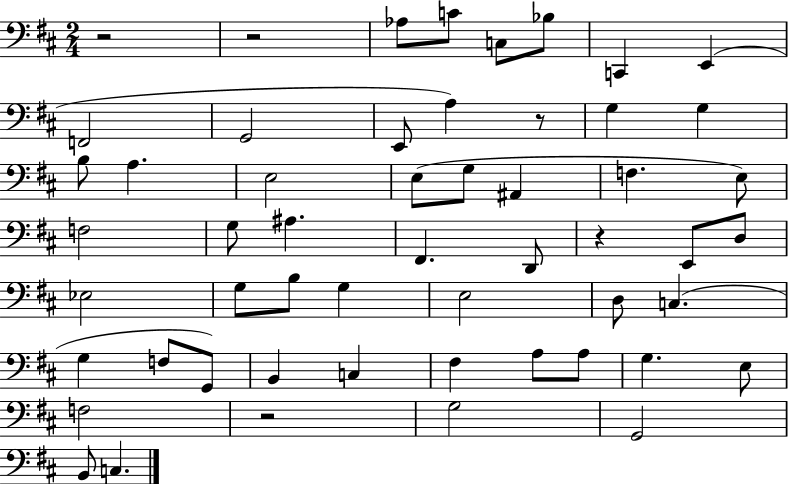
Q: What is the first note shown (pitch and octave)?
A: Ab3